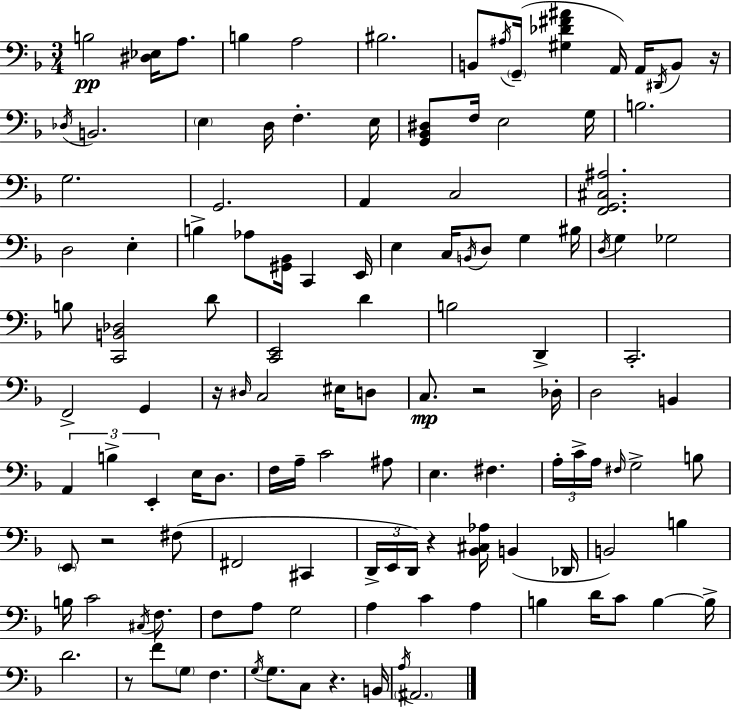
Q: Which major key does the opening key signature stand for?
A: F major